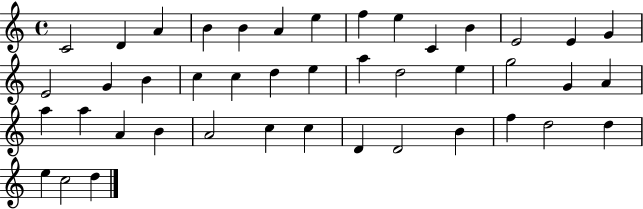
X:1
T:
M:C
L:1/8
K:C
C4 D2 A2 | B2 B2 A2 e2 | f2 e2 C2 B2 | E4 E2 G2 |
E4 G2 B2 | c2 c2 d2 e2 | a2 d4 e2 | g4 G2 A2 |
a2 a2 A2 B2 | A4 c2 c2 | D2 D4 B2 | f2 d4 d2 |
e2 c4 d2 |]